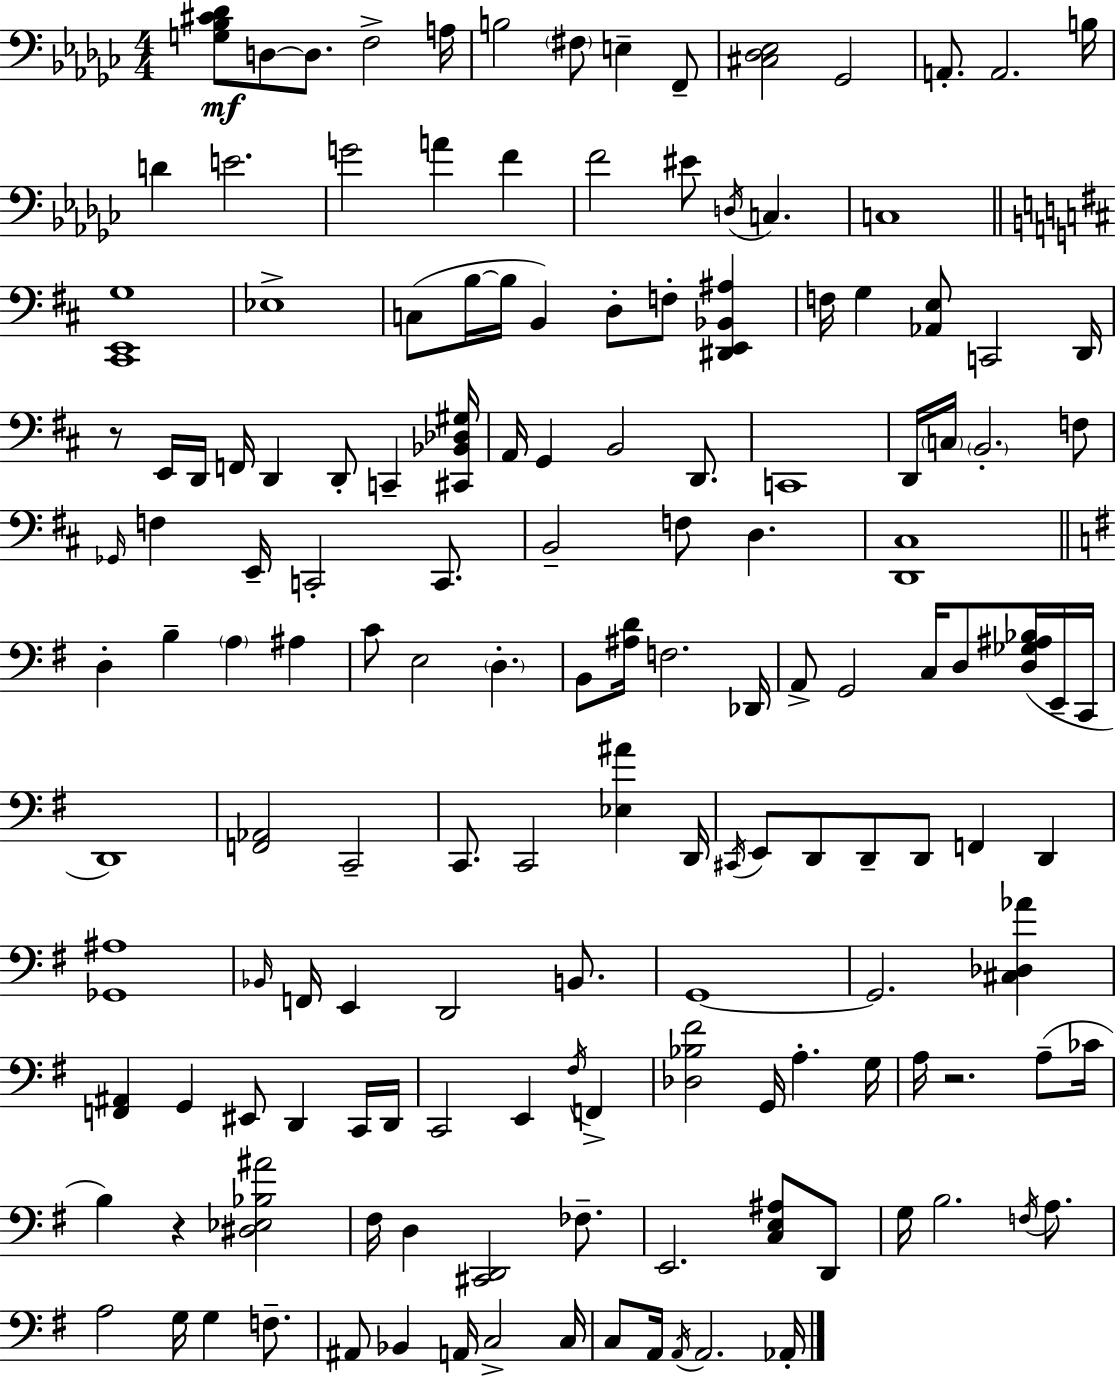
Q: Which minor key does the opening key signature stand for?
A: Eb minor